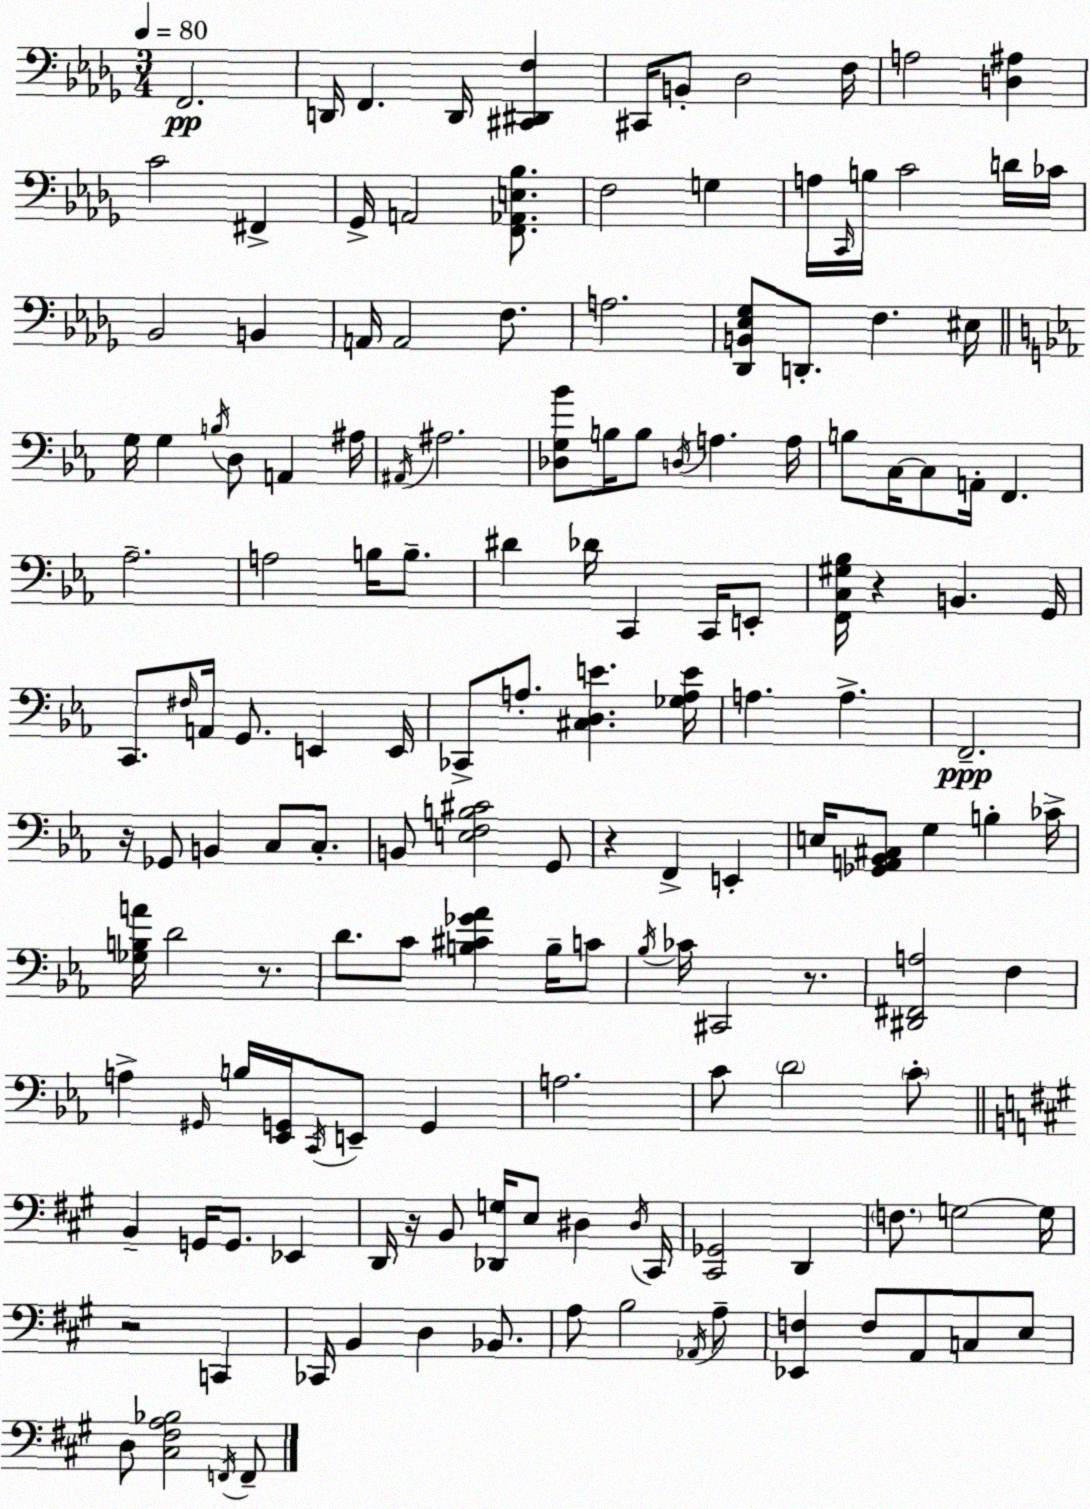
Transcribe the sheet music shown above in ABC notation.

X:1
T:
M:3/4
L:1/8
Q:1/4=80
K:Bbm clef=bass
!pp!F,,6 | =D,,/2 F,,3 =D,,/2 [^C,,^D,,F,]2 | ^C,,/2 .=B,, D,4 F,/2 | =A,4 [=D,^A,]2 |
C4 !accent!^F,,2 | !accent!G,,/2 =A,,4 [F,,_A,,=E,B,]3/2 | F,4 =G,2 | =A,/2 {C,,/2} =B,/2 C4 =D/2 _C/2 |
B,,4 =B,,2 | =A,,/2 =A,,4 F,3/2 | =A,6 | [D,,=B,,E,G,] .=D,,3/2 F,3 ^E,/2 ||
K:Eb clef=bass
G,/2 G,2 {/=B,/2} D, =A,,2 ^A,/2 | {/^A,,/2} ^A,6 | [_D,G,B] =B,/2 =B, {/=D,/2} =A,3 =A,/2 | =B, C,/2- C, .=A,,/2 F,,3 |
!tenuto!A,6 | =A,4 =B,/2 !tenuto!=B,3/2 | ^D2 _D/2 C,,2 C,,/2 .=E,, | [F,,C,^G,B,]/2 z2 =B,,3 =G,,/2 |
C,,3/2 {^F,/2} =A,,/2 G,,3/2 =E,,2 =E,,/2 | !accent!_C,, .=A,3/2 [^C,D,=E]3 [_G,=A,=E]/2 | =A,3 !accent!=A,3 | !ppp!!tenuto!F,,6 |
z/2 _G,, =B,,2 C, .C,3/2 | =B,, [=E,F,=B,^C]4 G,, | z2 !accent!F,,2 .=E,,2 | =E,/2 [_G,,=A,,B,,^C,] =G,2 .=B,2 !accent!_C/2 |
[_G,=B,=A]/2 D4 z3/2 | D3/2 C [=B,^C_GA]2 !tenuto!=B,/2 =C | {/B,/2} _C/2 ^C,,4 z3/2 | [^D,,^F,,=A,]4 =F,2 |
!accent!=A,2 {^G,,/2} =B,/2 [E,,=G,,]/2 {/C,,/2} !tenuto!=E,, =G,,2 | =A,6 | C D4 .C ||
K:A clef=bass
!tenuto!B,,2 =G,,/2 =G,,3/2 _E,,2 | D,,/2 z/2 B,, [_D,,=G,]/2 E, ^D,2 {/^D,/2} C,,/2 | [C,,_G,,]4 D,,2 | =F,3/2 =G,4- =G,/2 |
z4 =C,,2 | _C,,/2 B,,2 D,2 _B,,3/2 | A, B,4 {/_A,,/2} !tenuto!=A, | [_E,,=F,]2 =F, A,, =C, =E, |
D, [C,F,A,_B,]4 {/=F,,/2} !tenuto!=F,, |]